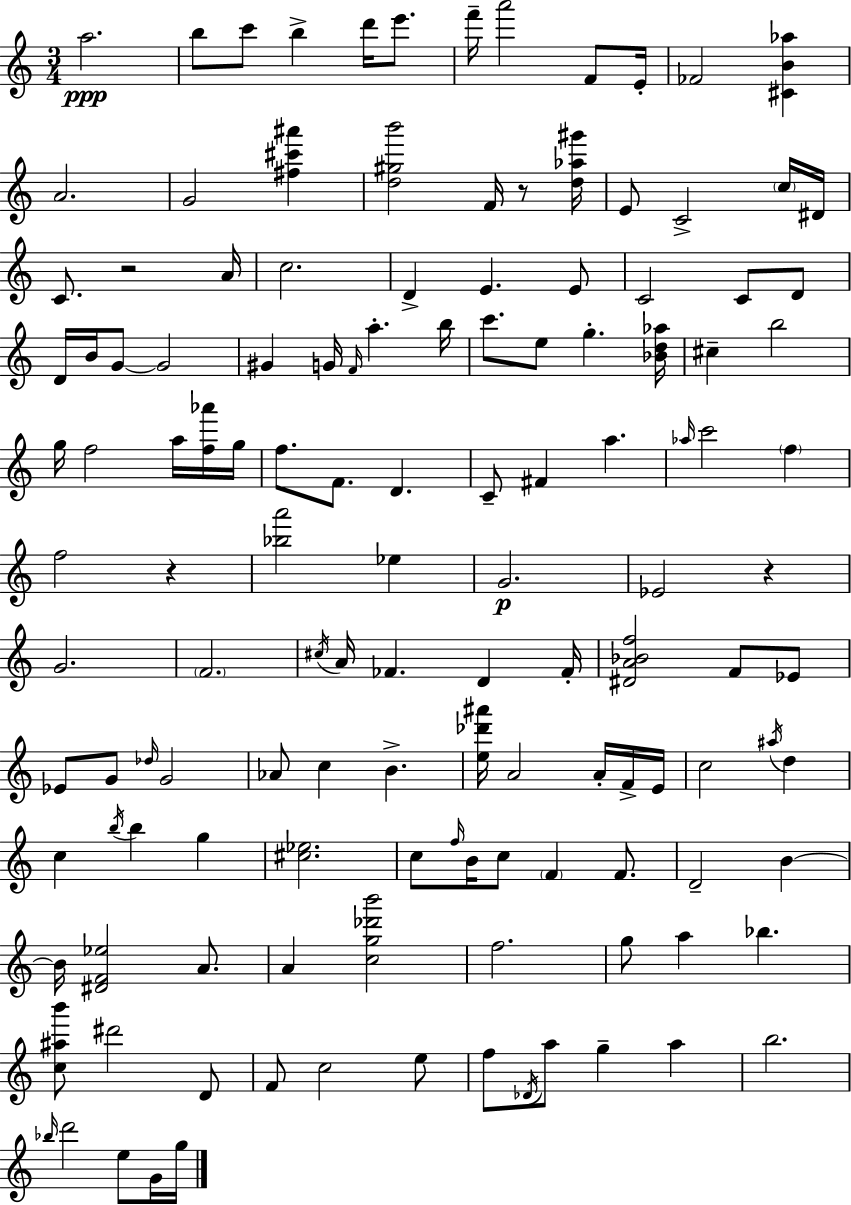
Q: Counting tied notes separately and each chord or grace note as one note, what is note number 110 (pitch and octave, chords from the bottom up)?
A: G5